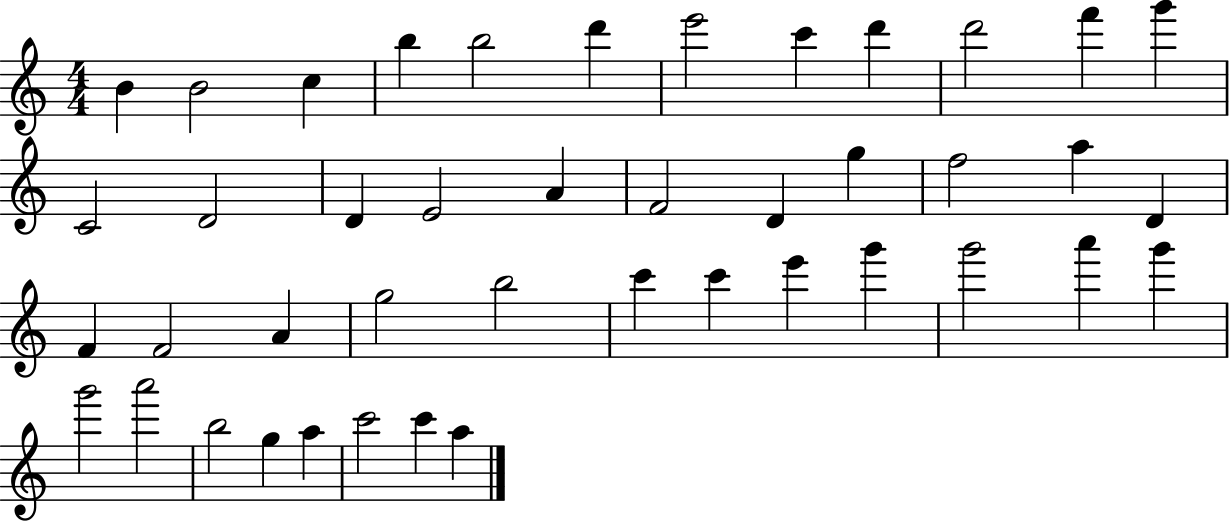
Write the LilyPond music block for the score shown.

{
  \clef treble
  \numericTimeSignature
  \time 4/4
  \key c \major
  b'4 b'2 c''4 | b''4 b''2 d'''4 | e'''2 c'''4 d'''4 | d'''2 f'''4 g'''4 | \break c'2 d'2 | d'4 e'2 a'4 | f'2 d'4 g''4 | f''2 a''4 d'4 | \break f'4 f'2 a'4 | g''2 b''2 | c'''4 c'''4 e'''4 g'''4 | g'''2 a'''4 g'''4 | \break g'''2 a'''2 | b''2 g''4 a''4 | c'''2 c'''4 a''4 | \bar "|."
}